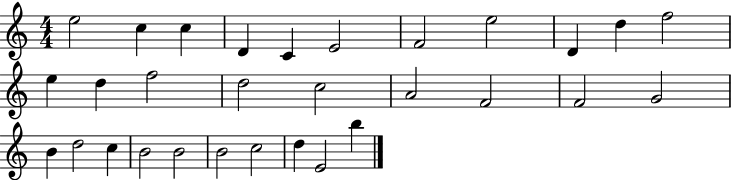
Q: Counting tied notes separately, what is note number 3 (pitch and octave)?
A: C5